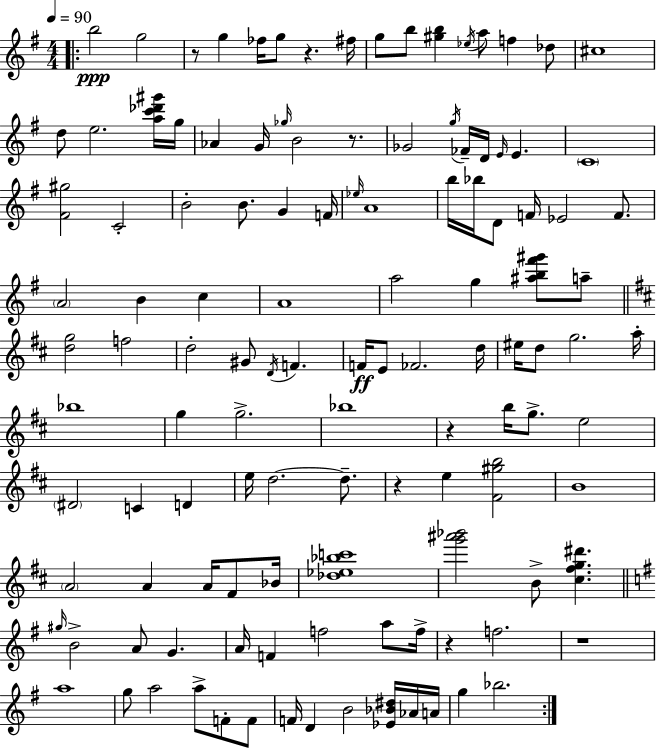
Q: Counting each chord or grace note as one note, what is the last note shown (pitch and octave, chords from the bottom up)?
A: Bb5